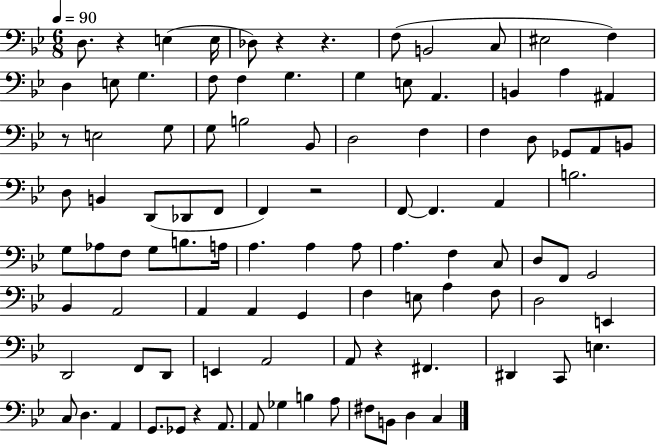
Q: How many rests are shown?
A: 7